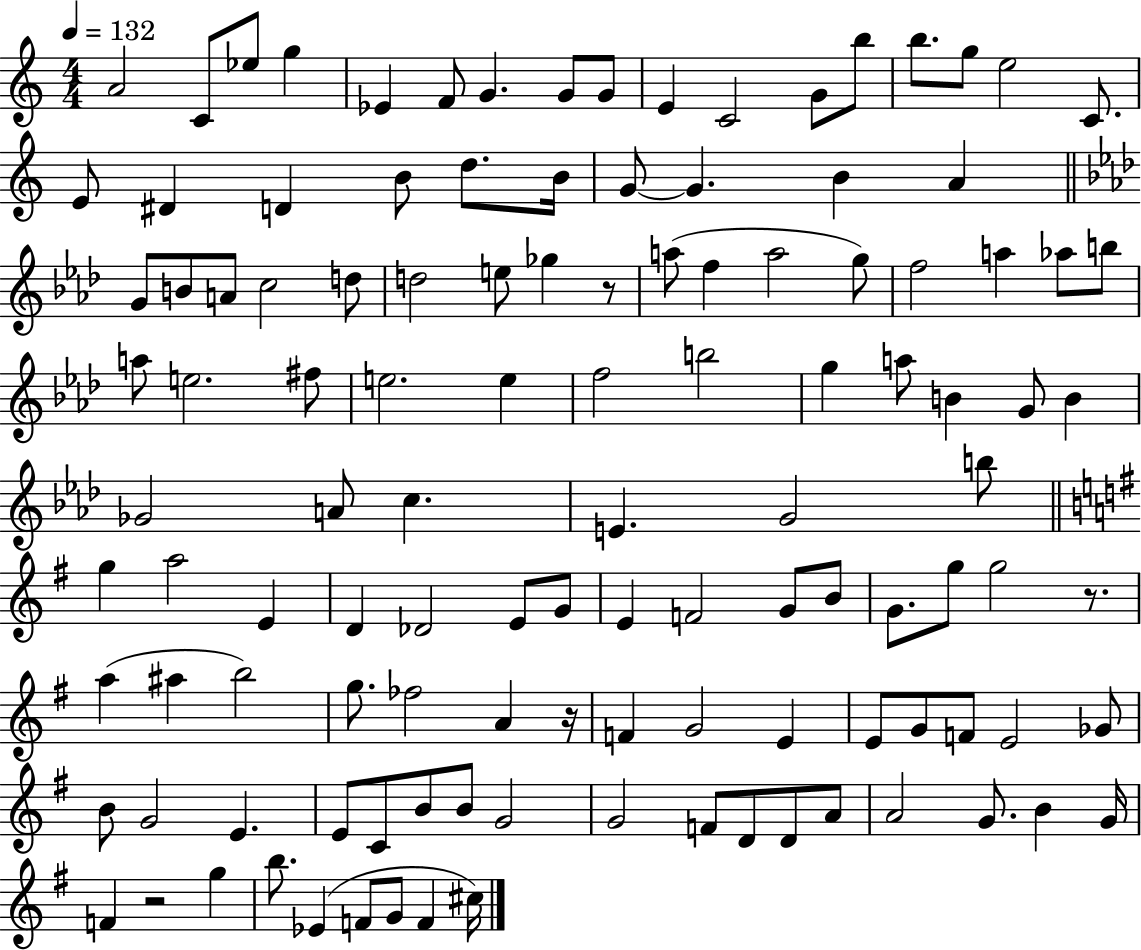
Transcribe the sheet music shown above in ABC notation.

X:1
T:
M:4/4
L:1/8
Q:1/4=132
K:C
A4 C _e g2 | _E2 F G3 G G | E2 C4 G b | b3/2 g e4 C3/2 |
E ^D2 =D2 B =d3/2 B/2 | G- G3 B2 A2 ||
K:Ab
G =B =A c4 =d | =d4 =e _g2 z | (=a f2 =a4 g) | f4 =a2 _a =b |
=a =e6 ^f | =e6 =e2 | f4 =b4 | g2 =a =B2 G =B2 |
_G4 =A c3 | =E3 G4 =b ||
K:G
g2 a4 E2 | D2 _D4 E G | E2 =F4 G B | G3/2 g g4 z3/2 |
(a2 ^a2 b4) | g3/2 _f4 A2 z/2 | =F2 G4 E2 | E G =F E4 _G |
B G4 E3 | E C B B G4 | G4 =F D D A | A4 G3/2 B2 G/2 |
=F2 z4 g2 | b3/2 (_E2 =F G =F2 ^c/2) |]